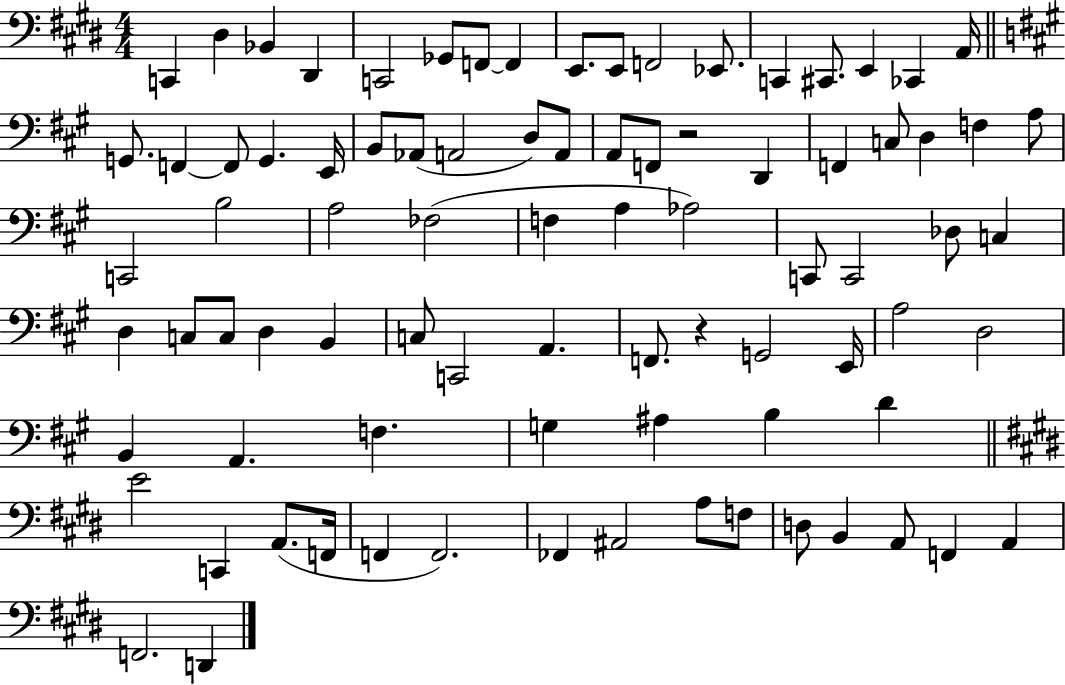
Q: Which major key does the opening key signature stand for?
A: E major